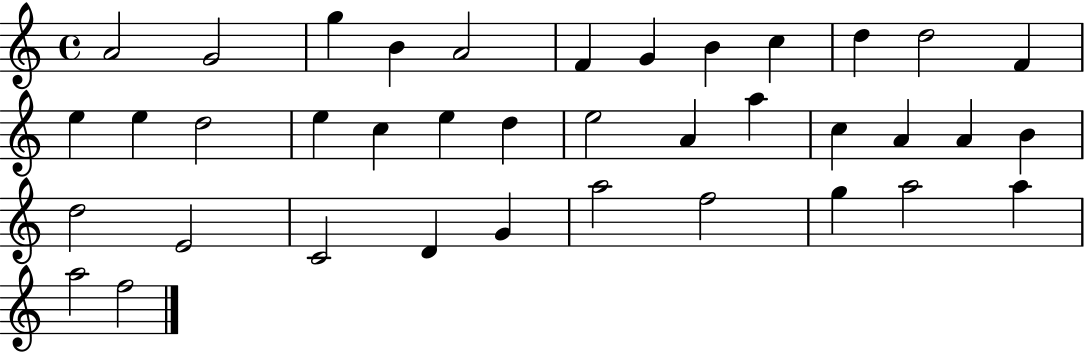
{
  \clef treble
  \time 4/4
  \defaultTimeSignature
  \key c \major
  a'2 g'2 | g''4 b'4 a'2 | f'4 g'4 b'4 c''4 | d''4 d''2 f'4 | \break e''4 e''4 d''2 | e''4 c''4 e''4 d''4 | e''2 a'4 a''4 | c''4 a'4 a'4 b'4 | \break d''2 e'2 | c'2 d'4 g'4 | a''2 f''2 | g''4 a''2 a''4 | \break a''2 f''2 | \bar "|."
}